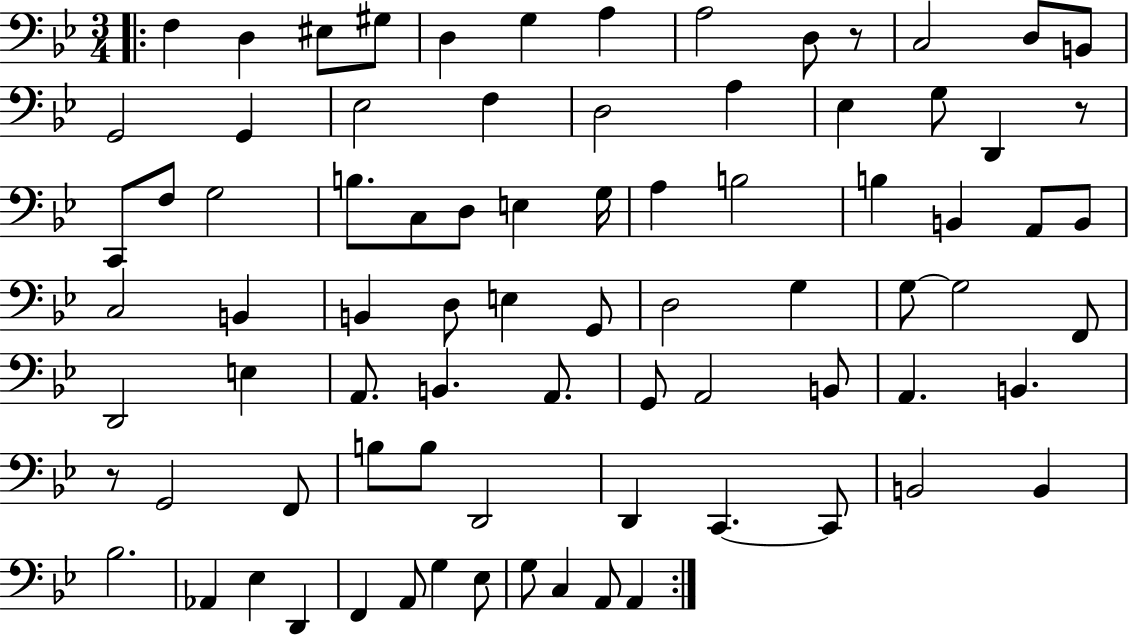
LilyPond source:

{
  \clef bass
  \numericTimeSignature
  \time 3/4
  \key bes \major
  \repeat volta 2 { \bar ".|:" f4 d4 eis8 gis8 | d4 g4 a4 | a2 d8 r8 | c2 d8 b,8 | \break g,2 g,4 | ees2 f4 | d2 a4 | ees4 g8 d,4 r8 | \break c,8 f8 g2 | b8. c8 d8 e4 g16 | a4 b2 | b4 b,4 a,8 b,8 | \break c2 b,4 | b,4 d8 e4 g,8 | d2 g4 | g8~ g2 f,8 | \break d,2 e4 | a,8. b,4. a,8. | g,8 a,2 b,8 | a,4. b,4. | \break r8 g,2 f,8 | b8 b8 d,2 | d,4 c,4.~ c,8 | b,2 b,4 | \break bes2. | aes,4 ees4 d,4 | f,4 a,8 g4 ees8 | g8 c4 a,8 a,4 | \break }
}